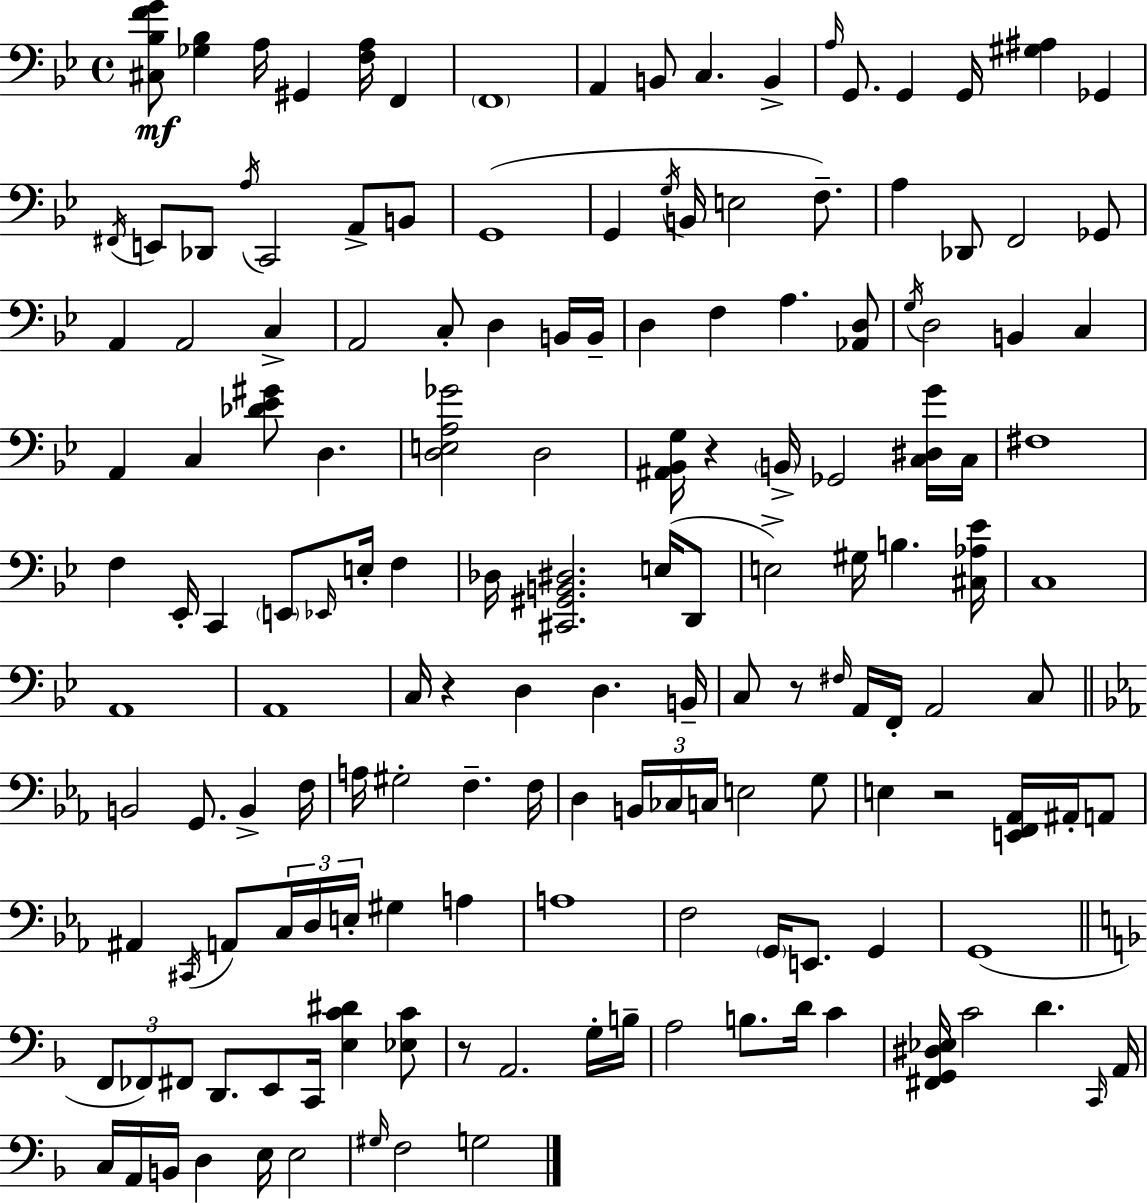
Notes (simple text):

[C#3,Bb3,F4,G4]/e [Gb3,Bb3]/q A3/s G#2/q [F3,A3]/s F2/q F2/w A2/q B2/e C3/q. B2/q {A3/s} G2/e. G2/q G2/s [G#3,A#3]/q Gb2/q {F#2/s} E2/e Db2/e {A3/s} C2/h A2/e B2/e G2/w G2/q {G3/s} B2/s E3/h F3/e. A3/q Db2/e F2/h Gb2/e A2/q A2/h C3/q A2/h C3/e D3/q B2/s B2/s D3/q F3/q A3/q. [Ab2,D3]/e {G3/s} D3/h B2/q C3/q A2/q C3/q [Db4,Eb4,G#4]/e D3/q. [D3,E3,A3,Gb4]/h D3/h [A#2,Bb2,G3]/s R/q B2/s Gb2/h [C3,D#3,G4]/s C3/s F#3/w F3/q Eb2/s C2/q E2/e {Eb2/s} E3/s F3/q Db3/s [C#2,G#2,B2,D#3]/h. E3/s D2/e E3/h G#3/s B3/q. [C#3,Ab3,Eb4]/s C3/w A2/w A2/w C3/s R/q D3/q D3/q. B2/s C3/e R/e {F#3/s} A2/s F2/s A2/h C3/e B2/h G2/e. B2/q F3/s A3/s G#3/h F3/q. F3/s D3/q 3(B2/s Cb3/s C3/s) E3/h G3/e E3/q R/h [E2,F2,Ab2]/s A#2/s A2/e A#2/q {C#2/s} A2/e 3(C3/s D3/s E3/s) G#3/q A3/q A3/w F3/h G2/s E2/e. G2/q G2/w 3(F2/e Fb2/e F#2/e) D2/e. E2/e C2/s [E3,C4,D#4]/q [Eb3,C4]/e R/e A2/h. G3/s B3/s A3/h B3/e. D4/s C4/q [F#2,G2,D#3,Eb3]/s C4/h D4/q. {C2/s} A2/s C3/s A2/s B2/s D3/q E3/s E3/h {G#3/s} F3/h G3/h